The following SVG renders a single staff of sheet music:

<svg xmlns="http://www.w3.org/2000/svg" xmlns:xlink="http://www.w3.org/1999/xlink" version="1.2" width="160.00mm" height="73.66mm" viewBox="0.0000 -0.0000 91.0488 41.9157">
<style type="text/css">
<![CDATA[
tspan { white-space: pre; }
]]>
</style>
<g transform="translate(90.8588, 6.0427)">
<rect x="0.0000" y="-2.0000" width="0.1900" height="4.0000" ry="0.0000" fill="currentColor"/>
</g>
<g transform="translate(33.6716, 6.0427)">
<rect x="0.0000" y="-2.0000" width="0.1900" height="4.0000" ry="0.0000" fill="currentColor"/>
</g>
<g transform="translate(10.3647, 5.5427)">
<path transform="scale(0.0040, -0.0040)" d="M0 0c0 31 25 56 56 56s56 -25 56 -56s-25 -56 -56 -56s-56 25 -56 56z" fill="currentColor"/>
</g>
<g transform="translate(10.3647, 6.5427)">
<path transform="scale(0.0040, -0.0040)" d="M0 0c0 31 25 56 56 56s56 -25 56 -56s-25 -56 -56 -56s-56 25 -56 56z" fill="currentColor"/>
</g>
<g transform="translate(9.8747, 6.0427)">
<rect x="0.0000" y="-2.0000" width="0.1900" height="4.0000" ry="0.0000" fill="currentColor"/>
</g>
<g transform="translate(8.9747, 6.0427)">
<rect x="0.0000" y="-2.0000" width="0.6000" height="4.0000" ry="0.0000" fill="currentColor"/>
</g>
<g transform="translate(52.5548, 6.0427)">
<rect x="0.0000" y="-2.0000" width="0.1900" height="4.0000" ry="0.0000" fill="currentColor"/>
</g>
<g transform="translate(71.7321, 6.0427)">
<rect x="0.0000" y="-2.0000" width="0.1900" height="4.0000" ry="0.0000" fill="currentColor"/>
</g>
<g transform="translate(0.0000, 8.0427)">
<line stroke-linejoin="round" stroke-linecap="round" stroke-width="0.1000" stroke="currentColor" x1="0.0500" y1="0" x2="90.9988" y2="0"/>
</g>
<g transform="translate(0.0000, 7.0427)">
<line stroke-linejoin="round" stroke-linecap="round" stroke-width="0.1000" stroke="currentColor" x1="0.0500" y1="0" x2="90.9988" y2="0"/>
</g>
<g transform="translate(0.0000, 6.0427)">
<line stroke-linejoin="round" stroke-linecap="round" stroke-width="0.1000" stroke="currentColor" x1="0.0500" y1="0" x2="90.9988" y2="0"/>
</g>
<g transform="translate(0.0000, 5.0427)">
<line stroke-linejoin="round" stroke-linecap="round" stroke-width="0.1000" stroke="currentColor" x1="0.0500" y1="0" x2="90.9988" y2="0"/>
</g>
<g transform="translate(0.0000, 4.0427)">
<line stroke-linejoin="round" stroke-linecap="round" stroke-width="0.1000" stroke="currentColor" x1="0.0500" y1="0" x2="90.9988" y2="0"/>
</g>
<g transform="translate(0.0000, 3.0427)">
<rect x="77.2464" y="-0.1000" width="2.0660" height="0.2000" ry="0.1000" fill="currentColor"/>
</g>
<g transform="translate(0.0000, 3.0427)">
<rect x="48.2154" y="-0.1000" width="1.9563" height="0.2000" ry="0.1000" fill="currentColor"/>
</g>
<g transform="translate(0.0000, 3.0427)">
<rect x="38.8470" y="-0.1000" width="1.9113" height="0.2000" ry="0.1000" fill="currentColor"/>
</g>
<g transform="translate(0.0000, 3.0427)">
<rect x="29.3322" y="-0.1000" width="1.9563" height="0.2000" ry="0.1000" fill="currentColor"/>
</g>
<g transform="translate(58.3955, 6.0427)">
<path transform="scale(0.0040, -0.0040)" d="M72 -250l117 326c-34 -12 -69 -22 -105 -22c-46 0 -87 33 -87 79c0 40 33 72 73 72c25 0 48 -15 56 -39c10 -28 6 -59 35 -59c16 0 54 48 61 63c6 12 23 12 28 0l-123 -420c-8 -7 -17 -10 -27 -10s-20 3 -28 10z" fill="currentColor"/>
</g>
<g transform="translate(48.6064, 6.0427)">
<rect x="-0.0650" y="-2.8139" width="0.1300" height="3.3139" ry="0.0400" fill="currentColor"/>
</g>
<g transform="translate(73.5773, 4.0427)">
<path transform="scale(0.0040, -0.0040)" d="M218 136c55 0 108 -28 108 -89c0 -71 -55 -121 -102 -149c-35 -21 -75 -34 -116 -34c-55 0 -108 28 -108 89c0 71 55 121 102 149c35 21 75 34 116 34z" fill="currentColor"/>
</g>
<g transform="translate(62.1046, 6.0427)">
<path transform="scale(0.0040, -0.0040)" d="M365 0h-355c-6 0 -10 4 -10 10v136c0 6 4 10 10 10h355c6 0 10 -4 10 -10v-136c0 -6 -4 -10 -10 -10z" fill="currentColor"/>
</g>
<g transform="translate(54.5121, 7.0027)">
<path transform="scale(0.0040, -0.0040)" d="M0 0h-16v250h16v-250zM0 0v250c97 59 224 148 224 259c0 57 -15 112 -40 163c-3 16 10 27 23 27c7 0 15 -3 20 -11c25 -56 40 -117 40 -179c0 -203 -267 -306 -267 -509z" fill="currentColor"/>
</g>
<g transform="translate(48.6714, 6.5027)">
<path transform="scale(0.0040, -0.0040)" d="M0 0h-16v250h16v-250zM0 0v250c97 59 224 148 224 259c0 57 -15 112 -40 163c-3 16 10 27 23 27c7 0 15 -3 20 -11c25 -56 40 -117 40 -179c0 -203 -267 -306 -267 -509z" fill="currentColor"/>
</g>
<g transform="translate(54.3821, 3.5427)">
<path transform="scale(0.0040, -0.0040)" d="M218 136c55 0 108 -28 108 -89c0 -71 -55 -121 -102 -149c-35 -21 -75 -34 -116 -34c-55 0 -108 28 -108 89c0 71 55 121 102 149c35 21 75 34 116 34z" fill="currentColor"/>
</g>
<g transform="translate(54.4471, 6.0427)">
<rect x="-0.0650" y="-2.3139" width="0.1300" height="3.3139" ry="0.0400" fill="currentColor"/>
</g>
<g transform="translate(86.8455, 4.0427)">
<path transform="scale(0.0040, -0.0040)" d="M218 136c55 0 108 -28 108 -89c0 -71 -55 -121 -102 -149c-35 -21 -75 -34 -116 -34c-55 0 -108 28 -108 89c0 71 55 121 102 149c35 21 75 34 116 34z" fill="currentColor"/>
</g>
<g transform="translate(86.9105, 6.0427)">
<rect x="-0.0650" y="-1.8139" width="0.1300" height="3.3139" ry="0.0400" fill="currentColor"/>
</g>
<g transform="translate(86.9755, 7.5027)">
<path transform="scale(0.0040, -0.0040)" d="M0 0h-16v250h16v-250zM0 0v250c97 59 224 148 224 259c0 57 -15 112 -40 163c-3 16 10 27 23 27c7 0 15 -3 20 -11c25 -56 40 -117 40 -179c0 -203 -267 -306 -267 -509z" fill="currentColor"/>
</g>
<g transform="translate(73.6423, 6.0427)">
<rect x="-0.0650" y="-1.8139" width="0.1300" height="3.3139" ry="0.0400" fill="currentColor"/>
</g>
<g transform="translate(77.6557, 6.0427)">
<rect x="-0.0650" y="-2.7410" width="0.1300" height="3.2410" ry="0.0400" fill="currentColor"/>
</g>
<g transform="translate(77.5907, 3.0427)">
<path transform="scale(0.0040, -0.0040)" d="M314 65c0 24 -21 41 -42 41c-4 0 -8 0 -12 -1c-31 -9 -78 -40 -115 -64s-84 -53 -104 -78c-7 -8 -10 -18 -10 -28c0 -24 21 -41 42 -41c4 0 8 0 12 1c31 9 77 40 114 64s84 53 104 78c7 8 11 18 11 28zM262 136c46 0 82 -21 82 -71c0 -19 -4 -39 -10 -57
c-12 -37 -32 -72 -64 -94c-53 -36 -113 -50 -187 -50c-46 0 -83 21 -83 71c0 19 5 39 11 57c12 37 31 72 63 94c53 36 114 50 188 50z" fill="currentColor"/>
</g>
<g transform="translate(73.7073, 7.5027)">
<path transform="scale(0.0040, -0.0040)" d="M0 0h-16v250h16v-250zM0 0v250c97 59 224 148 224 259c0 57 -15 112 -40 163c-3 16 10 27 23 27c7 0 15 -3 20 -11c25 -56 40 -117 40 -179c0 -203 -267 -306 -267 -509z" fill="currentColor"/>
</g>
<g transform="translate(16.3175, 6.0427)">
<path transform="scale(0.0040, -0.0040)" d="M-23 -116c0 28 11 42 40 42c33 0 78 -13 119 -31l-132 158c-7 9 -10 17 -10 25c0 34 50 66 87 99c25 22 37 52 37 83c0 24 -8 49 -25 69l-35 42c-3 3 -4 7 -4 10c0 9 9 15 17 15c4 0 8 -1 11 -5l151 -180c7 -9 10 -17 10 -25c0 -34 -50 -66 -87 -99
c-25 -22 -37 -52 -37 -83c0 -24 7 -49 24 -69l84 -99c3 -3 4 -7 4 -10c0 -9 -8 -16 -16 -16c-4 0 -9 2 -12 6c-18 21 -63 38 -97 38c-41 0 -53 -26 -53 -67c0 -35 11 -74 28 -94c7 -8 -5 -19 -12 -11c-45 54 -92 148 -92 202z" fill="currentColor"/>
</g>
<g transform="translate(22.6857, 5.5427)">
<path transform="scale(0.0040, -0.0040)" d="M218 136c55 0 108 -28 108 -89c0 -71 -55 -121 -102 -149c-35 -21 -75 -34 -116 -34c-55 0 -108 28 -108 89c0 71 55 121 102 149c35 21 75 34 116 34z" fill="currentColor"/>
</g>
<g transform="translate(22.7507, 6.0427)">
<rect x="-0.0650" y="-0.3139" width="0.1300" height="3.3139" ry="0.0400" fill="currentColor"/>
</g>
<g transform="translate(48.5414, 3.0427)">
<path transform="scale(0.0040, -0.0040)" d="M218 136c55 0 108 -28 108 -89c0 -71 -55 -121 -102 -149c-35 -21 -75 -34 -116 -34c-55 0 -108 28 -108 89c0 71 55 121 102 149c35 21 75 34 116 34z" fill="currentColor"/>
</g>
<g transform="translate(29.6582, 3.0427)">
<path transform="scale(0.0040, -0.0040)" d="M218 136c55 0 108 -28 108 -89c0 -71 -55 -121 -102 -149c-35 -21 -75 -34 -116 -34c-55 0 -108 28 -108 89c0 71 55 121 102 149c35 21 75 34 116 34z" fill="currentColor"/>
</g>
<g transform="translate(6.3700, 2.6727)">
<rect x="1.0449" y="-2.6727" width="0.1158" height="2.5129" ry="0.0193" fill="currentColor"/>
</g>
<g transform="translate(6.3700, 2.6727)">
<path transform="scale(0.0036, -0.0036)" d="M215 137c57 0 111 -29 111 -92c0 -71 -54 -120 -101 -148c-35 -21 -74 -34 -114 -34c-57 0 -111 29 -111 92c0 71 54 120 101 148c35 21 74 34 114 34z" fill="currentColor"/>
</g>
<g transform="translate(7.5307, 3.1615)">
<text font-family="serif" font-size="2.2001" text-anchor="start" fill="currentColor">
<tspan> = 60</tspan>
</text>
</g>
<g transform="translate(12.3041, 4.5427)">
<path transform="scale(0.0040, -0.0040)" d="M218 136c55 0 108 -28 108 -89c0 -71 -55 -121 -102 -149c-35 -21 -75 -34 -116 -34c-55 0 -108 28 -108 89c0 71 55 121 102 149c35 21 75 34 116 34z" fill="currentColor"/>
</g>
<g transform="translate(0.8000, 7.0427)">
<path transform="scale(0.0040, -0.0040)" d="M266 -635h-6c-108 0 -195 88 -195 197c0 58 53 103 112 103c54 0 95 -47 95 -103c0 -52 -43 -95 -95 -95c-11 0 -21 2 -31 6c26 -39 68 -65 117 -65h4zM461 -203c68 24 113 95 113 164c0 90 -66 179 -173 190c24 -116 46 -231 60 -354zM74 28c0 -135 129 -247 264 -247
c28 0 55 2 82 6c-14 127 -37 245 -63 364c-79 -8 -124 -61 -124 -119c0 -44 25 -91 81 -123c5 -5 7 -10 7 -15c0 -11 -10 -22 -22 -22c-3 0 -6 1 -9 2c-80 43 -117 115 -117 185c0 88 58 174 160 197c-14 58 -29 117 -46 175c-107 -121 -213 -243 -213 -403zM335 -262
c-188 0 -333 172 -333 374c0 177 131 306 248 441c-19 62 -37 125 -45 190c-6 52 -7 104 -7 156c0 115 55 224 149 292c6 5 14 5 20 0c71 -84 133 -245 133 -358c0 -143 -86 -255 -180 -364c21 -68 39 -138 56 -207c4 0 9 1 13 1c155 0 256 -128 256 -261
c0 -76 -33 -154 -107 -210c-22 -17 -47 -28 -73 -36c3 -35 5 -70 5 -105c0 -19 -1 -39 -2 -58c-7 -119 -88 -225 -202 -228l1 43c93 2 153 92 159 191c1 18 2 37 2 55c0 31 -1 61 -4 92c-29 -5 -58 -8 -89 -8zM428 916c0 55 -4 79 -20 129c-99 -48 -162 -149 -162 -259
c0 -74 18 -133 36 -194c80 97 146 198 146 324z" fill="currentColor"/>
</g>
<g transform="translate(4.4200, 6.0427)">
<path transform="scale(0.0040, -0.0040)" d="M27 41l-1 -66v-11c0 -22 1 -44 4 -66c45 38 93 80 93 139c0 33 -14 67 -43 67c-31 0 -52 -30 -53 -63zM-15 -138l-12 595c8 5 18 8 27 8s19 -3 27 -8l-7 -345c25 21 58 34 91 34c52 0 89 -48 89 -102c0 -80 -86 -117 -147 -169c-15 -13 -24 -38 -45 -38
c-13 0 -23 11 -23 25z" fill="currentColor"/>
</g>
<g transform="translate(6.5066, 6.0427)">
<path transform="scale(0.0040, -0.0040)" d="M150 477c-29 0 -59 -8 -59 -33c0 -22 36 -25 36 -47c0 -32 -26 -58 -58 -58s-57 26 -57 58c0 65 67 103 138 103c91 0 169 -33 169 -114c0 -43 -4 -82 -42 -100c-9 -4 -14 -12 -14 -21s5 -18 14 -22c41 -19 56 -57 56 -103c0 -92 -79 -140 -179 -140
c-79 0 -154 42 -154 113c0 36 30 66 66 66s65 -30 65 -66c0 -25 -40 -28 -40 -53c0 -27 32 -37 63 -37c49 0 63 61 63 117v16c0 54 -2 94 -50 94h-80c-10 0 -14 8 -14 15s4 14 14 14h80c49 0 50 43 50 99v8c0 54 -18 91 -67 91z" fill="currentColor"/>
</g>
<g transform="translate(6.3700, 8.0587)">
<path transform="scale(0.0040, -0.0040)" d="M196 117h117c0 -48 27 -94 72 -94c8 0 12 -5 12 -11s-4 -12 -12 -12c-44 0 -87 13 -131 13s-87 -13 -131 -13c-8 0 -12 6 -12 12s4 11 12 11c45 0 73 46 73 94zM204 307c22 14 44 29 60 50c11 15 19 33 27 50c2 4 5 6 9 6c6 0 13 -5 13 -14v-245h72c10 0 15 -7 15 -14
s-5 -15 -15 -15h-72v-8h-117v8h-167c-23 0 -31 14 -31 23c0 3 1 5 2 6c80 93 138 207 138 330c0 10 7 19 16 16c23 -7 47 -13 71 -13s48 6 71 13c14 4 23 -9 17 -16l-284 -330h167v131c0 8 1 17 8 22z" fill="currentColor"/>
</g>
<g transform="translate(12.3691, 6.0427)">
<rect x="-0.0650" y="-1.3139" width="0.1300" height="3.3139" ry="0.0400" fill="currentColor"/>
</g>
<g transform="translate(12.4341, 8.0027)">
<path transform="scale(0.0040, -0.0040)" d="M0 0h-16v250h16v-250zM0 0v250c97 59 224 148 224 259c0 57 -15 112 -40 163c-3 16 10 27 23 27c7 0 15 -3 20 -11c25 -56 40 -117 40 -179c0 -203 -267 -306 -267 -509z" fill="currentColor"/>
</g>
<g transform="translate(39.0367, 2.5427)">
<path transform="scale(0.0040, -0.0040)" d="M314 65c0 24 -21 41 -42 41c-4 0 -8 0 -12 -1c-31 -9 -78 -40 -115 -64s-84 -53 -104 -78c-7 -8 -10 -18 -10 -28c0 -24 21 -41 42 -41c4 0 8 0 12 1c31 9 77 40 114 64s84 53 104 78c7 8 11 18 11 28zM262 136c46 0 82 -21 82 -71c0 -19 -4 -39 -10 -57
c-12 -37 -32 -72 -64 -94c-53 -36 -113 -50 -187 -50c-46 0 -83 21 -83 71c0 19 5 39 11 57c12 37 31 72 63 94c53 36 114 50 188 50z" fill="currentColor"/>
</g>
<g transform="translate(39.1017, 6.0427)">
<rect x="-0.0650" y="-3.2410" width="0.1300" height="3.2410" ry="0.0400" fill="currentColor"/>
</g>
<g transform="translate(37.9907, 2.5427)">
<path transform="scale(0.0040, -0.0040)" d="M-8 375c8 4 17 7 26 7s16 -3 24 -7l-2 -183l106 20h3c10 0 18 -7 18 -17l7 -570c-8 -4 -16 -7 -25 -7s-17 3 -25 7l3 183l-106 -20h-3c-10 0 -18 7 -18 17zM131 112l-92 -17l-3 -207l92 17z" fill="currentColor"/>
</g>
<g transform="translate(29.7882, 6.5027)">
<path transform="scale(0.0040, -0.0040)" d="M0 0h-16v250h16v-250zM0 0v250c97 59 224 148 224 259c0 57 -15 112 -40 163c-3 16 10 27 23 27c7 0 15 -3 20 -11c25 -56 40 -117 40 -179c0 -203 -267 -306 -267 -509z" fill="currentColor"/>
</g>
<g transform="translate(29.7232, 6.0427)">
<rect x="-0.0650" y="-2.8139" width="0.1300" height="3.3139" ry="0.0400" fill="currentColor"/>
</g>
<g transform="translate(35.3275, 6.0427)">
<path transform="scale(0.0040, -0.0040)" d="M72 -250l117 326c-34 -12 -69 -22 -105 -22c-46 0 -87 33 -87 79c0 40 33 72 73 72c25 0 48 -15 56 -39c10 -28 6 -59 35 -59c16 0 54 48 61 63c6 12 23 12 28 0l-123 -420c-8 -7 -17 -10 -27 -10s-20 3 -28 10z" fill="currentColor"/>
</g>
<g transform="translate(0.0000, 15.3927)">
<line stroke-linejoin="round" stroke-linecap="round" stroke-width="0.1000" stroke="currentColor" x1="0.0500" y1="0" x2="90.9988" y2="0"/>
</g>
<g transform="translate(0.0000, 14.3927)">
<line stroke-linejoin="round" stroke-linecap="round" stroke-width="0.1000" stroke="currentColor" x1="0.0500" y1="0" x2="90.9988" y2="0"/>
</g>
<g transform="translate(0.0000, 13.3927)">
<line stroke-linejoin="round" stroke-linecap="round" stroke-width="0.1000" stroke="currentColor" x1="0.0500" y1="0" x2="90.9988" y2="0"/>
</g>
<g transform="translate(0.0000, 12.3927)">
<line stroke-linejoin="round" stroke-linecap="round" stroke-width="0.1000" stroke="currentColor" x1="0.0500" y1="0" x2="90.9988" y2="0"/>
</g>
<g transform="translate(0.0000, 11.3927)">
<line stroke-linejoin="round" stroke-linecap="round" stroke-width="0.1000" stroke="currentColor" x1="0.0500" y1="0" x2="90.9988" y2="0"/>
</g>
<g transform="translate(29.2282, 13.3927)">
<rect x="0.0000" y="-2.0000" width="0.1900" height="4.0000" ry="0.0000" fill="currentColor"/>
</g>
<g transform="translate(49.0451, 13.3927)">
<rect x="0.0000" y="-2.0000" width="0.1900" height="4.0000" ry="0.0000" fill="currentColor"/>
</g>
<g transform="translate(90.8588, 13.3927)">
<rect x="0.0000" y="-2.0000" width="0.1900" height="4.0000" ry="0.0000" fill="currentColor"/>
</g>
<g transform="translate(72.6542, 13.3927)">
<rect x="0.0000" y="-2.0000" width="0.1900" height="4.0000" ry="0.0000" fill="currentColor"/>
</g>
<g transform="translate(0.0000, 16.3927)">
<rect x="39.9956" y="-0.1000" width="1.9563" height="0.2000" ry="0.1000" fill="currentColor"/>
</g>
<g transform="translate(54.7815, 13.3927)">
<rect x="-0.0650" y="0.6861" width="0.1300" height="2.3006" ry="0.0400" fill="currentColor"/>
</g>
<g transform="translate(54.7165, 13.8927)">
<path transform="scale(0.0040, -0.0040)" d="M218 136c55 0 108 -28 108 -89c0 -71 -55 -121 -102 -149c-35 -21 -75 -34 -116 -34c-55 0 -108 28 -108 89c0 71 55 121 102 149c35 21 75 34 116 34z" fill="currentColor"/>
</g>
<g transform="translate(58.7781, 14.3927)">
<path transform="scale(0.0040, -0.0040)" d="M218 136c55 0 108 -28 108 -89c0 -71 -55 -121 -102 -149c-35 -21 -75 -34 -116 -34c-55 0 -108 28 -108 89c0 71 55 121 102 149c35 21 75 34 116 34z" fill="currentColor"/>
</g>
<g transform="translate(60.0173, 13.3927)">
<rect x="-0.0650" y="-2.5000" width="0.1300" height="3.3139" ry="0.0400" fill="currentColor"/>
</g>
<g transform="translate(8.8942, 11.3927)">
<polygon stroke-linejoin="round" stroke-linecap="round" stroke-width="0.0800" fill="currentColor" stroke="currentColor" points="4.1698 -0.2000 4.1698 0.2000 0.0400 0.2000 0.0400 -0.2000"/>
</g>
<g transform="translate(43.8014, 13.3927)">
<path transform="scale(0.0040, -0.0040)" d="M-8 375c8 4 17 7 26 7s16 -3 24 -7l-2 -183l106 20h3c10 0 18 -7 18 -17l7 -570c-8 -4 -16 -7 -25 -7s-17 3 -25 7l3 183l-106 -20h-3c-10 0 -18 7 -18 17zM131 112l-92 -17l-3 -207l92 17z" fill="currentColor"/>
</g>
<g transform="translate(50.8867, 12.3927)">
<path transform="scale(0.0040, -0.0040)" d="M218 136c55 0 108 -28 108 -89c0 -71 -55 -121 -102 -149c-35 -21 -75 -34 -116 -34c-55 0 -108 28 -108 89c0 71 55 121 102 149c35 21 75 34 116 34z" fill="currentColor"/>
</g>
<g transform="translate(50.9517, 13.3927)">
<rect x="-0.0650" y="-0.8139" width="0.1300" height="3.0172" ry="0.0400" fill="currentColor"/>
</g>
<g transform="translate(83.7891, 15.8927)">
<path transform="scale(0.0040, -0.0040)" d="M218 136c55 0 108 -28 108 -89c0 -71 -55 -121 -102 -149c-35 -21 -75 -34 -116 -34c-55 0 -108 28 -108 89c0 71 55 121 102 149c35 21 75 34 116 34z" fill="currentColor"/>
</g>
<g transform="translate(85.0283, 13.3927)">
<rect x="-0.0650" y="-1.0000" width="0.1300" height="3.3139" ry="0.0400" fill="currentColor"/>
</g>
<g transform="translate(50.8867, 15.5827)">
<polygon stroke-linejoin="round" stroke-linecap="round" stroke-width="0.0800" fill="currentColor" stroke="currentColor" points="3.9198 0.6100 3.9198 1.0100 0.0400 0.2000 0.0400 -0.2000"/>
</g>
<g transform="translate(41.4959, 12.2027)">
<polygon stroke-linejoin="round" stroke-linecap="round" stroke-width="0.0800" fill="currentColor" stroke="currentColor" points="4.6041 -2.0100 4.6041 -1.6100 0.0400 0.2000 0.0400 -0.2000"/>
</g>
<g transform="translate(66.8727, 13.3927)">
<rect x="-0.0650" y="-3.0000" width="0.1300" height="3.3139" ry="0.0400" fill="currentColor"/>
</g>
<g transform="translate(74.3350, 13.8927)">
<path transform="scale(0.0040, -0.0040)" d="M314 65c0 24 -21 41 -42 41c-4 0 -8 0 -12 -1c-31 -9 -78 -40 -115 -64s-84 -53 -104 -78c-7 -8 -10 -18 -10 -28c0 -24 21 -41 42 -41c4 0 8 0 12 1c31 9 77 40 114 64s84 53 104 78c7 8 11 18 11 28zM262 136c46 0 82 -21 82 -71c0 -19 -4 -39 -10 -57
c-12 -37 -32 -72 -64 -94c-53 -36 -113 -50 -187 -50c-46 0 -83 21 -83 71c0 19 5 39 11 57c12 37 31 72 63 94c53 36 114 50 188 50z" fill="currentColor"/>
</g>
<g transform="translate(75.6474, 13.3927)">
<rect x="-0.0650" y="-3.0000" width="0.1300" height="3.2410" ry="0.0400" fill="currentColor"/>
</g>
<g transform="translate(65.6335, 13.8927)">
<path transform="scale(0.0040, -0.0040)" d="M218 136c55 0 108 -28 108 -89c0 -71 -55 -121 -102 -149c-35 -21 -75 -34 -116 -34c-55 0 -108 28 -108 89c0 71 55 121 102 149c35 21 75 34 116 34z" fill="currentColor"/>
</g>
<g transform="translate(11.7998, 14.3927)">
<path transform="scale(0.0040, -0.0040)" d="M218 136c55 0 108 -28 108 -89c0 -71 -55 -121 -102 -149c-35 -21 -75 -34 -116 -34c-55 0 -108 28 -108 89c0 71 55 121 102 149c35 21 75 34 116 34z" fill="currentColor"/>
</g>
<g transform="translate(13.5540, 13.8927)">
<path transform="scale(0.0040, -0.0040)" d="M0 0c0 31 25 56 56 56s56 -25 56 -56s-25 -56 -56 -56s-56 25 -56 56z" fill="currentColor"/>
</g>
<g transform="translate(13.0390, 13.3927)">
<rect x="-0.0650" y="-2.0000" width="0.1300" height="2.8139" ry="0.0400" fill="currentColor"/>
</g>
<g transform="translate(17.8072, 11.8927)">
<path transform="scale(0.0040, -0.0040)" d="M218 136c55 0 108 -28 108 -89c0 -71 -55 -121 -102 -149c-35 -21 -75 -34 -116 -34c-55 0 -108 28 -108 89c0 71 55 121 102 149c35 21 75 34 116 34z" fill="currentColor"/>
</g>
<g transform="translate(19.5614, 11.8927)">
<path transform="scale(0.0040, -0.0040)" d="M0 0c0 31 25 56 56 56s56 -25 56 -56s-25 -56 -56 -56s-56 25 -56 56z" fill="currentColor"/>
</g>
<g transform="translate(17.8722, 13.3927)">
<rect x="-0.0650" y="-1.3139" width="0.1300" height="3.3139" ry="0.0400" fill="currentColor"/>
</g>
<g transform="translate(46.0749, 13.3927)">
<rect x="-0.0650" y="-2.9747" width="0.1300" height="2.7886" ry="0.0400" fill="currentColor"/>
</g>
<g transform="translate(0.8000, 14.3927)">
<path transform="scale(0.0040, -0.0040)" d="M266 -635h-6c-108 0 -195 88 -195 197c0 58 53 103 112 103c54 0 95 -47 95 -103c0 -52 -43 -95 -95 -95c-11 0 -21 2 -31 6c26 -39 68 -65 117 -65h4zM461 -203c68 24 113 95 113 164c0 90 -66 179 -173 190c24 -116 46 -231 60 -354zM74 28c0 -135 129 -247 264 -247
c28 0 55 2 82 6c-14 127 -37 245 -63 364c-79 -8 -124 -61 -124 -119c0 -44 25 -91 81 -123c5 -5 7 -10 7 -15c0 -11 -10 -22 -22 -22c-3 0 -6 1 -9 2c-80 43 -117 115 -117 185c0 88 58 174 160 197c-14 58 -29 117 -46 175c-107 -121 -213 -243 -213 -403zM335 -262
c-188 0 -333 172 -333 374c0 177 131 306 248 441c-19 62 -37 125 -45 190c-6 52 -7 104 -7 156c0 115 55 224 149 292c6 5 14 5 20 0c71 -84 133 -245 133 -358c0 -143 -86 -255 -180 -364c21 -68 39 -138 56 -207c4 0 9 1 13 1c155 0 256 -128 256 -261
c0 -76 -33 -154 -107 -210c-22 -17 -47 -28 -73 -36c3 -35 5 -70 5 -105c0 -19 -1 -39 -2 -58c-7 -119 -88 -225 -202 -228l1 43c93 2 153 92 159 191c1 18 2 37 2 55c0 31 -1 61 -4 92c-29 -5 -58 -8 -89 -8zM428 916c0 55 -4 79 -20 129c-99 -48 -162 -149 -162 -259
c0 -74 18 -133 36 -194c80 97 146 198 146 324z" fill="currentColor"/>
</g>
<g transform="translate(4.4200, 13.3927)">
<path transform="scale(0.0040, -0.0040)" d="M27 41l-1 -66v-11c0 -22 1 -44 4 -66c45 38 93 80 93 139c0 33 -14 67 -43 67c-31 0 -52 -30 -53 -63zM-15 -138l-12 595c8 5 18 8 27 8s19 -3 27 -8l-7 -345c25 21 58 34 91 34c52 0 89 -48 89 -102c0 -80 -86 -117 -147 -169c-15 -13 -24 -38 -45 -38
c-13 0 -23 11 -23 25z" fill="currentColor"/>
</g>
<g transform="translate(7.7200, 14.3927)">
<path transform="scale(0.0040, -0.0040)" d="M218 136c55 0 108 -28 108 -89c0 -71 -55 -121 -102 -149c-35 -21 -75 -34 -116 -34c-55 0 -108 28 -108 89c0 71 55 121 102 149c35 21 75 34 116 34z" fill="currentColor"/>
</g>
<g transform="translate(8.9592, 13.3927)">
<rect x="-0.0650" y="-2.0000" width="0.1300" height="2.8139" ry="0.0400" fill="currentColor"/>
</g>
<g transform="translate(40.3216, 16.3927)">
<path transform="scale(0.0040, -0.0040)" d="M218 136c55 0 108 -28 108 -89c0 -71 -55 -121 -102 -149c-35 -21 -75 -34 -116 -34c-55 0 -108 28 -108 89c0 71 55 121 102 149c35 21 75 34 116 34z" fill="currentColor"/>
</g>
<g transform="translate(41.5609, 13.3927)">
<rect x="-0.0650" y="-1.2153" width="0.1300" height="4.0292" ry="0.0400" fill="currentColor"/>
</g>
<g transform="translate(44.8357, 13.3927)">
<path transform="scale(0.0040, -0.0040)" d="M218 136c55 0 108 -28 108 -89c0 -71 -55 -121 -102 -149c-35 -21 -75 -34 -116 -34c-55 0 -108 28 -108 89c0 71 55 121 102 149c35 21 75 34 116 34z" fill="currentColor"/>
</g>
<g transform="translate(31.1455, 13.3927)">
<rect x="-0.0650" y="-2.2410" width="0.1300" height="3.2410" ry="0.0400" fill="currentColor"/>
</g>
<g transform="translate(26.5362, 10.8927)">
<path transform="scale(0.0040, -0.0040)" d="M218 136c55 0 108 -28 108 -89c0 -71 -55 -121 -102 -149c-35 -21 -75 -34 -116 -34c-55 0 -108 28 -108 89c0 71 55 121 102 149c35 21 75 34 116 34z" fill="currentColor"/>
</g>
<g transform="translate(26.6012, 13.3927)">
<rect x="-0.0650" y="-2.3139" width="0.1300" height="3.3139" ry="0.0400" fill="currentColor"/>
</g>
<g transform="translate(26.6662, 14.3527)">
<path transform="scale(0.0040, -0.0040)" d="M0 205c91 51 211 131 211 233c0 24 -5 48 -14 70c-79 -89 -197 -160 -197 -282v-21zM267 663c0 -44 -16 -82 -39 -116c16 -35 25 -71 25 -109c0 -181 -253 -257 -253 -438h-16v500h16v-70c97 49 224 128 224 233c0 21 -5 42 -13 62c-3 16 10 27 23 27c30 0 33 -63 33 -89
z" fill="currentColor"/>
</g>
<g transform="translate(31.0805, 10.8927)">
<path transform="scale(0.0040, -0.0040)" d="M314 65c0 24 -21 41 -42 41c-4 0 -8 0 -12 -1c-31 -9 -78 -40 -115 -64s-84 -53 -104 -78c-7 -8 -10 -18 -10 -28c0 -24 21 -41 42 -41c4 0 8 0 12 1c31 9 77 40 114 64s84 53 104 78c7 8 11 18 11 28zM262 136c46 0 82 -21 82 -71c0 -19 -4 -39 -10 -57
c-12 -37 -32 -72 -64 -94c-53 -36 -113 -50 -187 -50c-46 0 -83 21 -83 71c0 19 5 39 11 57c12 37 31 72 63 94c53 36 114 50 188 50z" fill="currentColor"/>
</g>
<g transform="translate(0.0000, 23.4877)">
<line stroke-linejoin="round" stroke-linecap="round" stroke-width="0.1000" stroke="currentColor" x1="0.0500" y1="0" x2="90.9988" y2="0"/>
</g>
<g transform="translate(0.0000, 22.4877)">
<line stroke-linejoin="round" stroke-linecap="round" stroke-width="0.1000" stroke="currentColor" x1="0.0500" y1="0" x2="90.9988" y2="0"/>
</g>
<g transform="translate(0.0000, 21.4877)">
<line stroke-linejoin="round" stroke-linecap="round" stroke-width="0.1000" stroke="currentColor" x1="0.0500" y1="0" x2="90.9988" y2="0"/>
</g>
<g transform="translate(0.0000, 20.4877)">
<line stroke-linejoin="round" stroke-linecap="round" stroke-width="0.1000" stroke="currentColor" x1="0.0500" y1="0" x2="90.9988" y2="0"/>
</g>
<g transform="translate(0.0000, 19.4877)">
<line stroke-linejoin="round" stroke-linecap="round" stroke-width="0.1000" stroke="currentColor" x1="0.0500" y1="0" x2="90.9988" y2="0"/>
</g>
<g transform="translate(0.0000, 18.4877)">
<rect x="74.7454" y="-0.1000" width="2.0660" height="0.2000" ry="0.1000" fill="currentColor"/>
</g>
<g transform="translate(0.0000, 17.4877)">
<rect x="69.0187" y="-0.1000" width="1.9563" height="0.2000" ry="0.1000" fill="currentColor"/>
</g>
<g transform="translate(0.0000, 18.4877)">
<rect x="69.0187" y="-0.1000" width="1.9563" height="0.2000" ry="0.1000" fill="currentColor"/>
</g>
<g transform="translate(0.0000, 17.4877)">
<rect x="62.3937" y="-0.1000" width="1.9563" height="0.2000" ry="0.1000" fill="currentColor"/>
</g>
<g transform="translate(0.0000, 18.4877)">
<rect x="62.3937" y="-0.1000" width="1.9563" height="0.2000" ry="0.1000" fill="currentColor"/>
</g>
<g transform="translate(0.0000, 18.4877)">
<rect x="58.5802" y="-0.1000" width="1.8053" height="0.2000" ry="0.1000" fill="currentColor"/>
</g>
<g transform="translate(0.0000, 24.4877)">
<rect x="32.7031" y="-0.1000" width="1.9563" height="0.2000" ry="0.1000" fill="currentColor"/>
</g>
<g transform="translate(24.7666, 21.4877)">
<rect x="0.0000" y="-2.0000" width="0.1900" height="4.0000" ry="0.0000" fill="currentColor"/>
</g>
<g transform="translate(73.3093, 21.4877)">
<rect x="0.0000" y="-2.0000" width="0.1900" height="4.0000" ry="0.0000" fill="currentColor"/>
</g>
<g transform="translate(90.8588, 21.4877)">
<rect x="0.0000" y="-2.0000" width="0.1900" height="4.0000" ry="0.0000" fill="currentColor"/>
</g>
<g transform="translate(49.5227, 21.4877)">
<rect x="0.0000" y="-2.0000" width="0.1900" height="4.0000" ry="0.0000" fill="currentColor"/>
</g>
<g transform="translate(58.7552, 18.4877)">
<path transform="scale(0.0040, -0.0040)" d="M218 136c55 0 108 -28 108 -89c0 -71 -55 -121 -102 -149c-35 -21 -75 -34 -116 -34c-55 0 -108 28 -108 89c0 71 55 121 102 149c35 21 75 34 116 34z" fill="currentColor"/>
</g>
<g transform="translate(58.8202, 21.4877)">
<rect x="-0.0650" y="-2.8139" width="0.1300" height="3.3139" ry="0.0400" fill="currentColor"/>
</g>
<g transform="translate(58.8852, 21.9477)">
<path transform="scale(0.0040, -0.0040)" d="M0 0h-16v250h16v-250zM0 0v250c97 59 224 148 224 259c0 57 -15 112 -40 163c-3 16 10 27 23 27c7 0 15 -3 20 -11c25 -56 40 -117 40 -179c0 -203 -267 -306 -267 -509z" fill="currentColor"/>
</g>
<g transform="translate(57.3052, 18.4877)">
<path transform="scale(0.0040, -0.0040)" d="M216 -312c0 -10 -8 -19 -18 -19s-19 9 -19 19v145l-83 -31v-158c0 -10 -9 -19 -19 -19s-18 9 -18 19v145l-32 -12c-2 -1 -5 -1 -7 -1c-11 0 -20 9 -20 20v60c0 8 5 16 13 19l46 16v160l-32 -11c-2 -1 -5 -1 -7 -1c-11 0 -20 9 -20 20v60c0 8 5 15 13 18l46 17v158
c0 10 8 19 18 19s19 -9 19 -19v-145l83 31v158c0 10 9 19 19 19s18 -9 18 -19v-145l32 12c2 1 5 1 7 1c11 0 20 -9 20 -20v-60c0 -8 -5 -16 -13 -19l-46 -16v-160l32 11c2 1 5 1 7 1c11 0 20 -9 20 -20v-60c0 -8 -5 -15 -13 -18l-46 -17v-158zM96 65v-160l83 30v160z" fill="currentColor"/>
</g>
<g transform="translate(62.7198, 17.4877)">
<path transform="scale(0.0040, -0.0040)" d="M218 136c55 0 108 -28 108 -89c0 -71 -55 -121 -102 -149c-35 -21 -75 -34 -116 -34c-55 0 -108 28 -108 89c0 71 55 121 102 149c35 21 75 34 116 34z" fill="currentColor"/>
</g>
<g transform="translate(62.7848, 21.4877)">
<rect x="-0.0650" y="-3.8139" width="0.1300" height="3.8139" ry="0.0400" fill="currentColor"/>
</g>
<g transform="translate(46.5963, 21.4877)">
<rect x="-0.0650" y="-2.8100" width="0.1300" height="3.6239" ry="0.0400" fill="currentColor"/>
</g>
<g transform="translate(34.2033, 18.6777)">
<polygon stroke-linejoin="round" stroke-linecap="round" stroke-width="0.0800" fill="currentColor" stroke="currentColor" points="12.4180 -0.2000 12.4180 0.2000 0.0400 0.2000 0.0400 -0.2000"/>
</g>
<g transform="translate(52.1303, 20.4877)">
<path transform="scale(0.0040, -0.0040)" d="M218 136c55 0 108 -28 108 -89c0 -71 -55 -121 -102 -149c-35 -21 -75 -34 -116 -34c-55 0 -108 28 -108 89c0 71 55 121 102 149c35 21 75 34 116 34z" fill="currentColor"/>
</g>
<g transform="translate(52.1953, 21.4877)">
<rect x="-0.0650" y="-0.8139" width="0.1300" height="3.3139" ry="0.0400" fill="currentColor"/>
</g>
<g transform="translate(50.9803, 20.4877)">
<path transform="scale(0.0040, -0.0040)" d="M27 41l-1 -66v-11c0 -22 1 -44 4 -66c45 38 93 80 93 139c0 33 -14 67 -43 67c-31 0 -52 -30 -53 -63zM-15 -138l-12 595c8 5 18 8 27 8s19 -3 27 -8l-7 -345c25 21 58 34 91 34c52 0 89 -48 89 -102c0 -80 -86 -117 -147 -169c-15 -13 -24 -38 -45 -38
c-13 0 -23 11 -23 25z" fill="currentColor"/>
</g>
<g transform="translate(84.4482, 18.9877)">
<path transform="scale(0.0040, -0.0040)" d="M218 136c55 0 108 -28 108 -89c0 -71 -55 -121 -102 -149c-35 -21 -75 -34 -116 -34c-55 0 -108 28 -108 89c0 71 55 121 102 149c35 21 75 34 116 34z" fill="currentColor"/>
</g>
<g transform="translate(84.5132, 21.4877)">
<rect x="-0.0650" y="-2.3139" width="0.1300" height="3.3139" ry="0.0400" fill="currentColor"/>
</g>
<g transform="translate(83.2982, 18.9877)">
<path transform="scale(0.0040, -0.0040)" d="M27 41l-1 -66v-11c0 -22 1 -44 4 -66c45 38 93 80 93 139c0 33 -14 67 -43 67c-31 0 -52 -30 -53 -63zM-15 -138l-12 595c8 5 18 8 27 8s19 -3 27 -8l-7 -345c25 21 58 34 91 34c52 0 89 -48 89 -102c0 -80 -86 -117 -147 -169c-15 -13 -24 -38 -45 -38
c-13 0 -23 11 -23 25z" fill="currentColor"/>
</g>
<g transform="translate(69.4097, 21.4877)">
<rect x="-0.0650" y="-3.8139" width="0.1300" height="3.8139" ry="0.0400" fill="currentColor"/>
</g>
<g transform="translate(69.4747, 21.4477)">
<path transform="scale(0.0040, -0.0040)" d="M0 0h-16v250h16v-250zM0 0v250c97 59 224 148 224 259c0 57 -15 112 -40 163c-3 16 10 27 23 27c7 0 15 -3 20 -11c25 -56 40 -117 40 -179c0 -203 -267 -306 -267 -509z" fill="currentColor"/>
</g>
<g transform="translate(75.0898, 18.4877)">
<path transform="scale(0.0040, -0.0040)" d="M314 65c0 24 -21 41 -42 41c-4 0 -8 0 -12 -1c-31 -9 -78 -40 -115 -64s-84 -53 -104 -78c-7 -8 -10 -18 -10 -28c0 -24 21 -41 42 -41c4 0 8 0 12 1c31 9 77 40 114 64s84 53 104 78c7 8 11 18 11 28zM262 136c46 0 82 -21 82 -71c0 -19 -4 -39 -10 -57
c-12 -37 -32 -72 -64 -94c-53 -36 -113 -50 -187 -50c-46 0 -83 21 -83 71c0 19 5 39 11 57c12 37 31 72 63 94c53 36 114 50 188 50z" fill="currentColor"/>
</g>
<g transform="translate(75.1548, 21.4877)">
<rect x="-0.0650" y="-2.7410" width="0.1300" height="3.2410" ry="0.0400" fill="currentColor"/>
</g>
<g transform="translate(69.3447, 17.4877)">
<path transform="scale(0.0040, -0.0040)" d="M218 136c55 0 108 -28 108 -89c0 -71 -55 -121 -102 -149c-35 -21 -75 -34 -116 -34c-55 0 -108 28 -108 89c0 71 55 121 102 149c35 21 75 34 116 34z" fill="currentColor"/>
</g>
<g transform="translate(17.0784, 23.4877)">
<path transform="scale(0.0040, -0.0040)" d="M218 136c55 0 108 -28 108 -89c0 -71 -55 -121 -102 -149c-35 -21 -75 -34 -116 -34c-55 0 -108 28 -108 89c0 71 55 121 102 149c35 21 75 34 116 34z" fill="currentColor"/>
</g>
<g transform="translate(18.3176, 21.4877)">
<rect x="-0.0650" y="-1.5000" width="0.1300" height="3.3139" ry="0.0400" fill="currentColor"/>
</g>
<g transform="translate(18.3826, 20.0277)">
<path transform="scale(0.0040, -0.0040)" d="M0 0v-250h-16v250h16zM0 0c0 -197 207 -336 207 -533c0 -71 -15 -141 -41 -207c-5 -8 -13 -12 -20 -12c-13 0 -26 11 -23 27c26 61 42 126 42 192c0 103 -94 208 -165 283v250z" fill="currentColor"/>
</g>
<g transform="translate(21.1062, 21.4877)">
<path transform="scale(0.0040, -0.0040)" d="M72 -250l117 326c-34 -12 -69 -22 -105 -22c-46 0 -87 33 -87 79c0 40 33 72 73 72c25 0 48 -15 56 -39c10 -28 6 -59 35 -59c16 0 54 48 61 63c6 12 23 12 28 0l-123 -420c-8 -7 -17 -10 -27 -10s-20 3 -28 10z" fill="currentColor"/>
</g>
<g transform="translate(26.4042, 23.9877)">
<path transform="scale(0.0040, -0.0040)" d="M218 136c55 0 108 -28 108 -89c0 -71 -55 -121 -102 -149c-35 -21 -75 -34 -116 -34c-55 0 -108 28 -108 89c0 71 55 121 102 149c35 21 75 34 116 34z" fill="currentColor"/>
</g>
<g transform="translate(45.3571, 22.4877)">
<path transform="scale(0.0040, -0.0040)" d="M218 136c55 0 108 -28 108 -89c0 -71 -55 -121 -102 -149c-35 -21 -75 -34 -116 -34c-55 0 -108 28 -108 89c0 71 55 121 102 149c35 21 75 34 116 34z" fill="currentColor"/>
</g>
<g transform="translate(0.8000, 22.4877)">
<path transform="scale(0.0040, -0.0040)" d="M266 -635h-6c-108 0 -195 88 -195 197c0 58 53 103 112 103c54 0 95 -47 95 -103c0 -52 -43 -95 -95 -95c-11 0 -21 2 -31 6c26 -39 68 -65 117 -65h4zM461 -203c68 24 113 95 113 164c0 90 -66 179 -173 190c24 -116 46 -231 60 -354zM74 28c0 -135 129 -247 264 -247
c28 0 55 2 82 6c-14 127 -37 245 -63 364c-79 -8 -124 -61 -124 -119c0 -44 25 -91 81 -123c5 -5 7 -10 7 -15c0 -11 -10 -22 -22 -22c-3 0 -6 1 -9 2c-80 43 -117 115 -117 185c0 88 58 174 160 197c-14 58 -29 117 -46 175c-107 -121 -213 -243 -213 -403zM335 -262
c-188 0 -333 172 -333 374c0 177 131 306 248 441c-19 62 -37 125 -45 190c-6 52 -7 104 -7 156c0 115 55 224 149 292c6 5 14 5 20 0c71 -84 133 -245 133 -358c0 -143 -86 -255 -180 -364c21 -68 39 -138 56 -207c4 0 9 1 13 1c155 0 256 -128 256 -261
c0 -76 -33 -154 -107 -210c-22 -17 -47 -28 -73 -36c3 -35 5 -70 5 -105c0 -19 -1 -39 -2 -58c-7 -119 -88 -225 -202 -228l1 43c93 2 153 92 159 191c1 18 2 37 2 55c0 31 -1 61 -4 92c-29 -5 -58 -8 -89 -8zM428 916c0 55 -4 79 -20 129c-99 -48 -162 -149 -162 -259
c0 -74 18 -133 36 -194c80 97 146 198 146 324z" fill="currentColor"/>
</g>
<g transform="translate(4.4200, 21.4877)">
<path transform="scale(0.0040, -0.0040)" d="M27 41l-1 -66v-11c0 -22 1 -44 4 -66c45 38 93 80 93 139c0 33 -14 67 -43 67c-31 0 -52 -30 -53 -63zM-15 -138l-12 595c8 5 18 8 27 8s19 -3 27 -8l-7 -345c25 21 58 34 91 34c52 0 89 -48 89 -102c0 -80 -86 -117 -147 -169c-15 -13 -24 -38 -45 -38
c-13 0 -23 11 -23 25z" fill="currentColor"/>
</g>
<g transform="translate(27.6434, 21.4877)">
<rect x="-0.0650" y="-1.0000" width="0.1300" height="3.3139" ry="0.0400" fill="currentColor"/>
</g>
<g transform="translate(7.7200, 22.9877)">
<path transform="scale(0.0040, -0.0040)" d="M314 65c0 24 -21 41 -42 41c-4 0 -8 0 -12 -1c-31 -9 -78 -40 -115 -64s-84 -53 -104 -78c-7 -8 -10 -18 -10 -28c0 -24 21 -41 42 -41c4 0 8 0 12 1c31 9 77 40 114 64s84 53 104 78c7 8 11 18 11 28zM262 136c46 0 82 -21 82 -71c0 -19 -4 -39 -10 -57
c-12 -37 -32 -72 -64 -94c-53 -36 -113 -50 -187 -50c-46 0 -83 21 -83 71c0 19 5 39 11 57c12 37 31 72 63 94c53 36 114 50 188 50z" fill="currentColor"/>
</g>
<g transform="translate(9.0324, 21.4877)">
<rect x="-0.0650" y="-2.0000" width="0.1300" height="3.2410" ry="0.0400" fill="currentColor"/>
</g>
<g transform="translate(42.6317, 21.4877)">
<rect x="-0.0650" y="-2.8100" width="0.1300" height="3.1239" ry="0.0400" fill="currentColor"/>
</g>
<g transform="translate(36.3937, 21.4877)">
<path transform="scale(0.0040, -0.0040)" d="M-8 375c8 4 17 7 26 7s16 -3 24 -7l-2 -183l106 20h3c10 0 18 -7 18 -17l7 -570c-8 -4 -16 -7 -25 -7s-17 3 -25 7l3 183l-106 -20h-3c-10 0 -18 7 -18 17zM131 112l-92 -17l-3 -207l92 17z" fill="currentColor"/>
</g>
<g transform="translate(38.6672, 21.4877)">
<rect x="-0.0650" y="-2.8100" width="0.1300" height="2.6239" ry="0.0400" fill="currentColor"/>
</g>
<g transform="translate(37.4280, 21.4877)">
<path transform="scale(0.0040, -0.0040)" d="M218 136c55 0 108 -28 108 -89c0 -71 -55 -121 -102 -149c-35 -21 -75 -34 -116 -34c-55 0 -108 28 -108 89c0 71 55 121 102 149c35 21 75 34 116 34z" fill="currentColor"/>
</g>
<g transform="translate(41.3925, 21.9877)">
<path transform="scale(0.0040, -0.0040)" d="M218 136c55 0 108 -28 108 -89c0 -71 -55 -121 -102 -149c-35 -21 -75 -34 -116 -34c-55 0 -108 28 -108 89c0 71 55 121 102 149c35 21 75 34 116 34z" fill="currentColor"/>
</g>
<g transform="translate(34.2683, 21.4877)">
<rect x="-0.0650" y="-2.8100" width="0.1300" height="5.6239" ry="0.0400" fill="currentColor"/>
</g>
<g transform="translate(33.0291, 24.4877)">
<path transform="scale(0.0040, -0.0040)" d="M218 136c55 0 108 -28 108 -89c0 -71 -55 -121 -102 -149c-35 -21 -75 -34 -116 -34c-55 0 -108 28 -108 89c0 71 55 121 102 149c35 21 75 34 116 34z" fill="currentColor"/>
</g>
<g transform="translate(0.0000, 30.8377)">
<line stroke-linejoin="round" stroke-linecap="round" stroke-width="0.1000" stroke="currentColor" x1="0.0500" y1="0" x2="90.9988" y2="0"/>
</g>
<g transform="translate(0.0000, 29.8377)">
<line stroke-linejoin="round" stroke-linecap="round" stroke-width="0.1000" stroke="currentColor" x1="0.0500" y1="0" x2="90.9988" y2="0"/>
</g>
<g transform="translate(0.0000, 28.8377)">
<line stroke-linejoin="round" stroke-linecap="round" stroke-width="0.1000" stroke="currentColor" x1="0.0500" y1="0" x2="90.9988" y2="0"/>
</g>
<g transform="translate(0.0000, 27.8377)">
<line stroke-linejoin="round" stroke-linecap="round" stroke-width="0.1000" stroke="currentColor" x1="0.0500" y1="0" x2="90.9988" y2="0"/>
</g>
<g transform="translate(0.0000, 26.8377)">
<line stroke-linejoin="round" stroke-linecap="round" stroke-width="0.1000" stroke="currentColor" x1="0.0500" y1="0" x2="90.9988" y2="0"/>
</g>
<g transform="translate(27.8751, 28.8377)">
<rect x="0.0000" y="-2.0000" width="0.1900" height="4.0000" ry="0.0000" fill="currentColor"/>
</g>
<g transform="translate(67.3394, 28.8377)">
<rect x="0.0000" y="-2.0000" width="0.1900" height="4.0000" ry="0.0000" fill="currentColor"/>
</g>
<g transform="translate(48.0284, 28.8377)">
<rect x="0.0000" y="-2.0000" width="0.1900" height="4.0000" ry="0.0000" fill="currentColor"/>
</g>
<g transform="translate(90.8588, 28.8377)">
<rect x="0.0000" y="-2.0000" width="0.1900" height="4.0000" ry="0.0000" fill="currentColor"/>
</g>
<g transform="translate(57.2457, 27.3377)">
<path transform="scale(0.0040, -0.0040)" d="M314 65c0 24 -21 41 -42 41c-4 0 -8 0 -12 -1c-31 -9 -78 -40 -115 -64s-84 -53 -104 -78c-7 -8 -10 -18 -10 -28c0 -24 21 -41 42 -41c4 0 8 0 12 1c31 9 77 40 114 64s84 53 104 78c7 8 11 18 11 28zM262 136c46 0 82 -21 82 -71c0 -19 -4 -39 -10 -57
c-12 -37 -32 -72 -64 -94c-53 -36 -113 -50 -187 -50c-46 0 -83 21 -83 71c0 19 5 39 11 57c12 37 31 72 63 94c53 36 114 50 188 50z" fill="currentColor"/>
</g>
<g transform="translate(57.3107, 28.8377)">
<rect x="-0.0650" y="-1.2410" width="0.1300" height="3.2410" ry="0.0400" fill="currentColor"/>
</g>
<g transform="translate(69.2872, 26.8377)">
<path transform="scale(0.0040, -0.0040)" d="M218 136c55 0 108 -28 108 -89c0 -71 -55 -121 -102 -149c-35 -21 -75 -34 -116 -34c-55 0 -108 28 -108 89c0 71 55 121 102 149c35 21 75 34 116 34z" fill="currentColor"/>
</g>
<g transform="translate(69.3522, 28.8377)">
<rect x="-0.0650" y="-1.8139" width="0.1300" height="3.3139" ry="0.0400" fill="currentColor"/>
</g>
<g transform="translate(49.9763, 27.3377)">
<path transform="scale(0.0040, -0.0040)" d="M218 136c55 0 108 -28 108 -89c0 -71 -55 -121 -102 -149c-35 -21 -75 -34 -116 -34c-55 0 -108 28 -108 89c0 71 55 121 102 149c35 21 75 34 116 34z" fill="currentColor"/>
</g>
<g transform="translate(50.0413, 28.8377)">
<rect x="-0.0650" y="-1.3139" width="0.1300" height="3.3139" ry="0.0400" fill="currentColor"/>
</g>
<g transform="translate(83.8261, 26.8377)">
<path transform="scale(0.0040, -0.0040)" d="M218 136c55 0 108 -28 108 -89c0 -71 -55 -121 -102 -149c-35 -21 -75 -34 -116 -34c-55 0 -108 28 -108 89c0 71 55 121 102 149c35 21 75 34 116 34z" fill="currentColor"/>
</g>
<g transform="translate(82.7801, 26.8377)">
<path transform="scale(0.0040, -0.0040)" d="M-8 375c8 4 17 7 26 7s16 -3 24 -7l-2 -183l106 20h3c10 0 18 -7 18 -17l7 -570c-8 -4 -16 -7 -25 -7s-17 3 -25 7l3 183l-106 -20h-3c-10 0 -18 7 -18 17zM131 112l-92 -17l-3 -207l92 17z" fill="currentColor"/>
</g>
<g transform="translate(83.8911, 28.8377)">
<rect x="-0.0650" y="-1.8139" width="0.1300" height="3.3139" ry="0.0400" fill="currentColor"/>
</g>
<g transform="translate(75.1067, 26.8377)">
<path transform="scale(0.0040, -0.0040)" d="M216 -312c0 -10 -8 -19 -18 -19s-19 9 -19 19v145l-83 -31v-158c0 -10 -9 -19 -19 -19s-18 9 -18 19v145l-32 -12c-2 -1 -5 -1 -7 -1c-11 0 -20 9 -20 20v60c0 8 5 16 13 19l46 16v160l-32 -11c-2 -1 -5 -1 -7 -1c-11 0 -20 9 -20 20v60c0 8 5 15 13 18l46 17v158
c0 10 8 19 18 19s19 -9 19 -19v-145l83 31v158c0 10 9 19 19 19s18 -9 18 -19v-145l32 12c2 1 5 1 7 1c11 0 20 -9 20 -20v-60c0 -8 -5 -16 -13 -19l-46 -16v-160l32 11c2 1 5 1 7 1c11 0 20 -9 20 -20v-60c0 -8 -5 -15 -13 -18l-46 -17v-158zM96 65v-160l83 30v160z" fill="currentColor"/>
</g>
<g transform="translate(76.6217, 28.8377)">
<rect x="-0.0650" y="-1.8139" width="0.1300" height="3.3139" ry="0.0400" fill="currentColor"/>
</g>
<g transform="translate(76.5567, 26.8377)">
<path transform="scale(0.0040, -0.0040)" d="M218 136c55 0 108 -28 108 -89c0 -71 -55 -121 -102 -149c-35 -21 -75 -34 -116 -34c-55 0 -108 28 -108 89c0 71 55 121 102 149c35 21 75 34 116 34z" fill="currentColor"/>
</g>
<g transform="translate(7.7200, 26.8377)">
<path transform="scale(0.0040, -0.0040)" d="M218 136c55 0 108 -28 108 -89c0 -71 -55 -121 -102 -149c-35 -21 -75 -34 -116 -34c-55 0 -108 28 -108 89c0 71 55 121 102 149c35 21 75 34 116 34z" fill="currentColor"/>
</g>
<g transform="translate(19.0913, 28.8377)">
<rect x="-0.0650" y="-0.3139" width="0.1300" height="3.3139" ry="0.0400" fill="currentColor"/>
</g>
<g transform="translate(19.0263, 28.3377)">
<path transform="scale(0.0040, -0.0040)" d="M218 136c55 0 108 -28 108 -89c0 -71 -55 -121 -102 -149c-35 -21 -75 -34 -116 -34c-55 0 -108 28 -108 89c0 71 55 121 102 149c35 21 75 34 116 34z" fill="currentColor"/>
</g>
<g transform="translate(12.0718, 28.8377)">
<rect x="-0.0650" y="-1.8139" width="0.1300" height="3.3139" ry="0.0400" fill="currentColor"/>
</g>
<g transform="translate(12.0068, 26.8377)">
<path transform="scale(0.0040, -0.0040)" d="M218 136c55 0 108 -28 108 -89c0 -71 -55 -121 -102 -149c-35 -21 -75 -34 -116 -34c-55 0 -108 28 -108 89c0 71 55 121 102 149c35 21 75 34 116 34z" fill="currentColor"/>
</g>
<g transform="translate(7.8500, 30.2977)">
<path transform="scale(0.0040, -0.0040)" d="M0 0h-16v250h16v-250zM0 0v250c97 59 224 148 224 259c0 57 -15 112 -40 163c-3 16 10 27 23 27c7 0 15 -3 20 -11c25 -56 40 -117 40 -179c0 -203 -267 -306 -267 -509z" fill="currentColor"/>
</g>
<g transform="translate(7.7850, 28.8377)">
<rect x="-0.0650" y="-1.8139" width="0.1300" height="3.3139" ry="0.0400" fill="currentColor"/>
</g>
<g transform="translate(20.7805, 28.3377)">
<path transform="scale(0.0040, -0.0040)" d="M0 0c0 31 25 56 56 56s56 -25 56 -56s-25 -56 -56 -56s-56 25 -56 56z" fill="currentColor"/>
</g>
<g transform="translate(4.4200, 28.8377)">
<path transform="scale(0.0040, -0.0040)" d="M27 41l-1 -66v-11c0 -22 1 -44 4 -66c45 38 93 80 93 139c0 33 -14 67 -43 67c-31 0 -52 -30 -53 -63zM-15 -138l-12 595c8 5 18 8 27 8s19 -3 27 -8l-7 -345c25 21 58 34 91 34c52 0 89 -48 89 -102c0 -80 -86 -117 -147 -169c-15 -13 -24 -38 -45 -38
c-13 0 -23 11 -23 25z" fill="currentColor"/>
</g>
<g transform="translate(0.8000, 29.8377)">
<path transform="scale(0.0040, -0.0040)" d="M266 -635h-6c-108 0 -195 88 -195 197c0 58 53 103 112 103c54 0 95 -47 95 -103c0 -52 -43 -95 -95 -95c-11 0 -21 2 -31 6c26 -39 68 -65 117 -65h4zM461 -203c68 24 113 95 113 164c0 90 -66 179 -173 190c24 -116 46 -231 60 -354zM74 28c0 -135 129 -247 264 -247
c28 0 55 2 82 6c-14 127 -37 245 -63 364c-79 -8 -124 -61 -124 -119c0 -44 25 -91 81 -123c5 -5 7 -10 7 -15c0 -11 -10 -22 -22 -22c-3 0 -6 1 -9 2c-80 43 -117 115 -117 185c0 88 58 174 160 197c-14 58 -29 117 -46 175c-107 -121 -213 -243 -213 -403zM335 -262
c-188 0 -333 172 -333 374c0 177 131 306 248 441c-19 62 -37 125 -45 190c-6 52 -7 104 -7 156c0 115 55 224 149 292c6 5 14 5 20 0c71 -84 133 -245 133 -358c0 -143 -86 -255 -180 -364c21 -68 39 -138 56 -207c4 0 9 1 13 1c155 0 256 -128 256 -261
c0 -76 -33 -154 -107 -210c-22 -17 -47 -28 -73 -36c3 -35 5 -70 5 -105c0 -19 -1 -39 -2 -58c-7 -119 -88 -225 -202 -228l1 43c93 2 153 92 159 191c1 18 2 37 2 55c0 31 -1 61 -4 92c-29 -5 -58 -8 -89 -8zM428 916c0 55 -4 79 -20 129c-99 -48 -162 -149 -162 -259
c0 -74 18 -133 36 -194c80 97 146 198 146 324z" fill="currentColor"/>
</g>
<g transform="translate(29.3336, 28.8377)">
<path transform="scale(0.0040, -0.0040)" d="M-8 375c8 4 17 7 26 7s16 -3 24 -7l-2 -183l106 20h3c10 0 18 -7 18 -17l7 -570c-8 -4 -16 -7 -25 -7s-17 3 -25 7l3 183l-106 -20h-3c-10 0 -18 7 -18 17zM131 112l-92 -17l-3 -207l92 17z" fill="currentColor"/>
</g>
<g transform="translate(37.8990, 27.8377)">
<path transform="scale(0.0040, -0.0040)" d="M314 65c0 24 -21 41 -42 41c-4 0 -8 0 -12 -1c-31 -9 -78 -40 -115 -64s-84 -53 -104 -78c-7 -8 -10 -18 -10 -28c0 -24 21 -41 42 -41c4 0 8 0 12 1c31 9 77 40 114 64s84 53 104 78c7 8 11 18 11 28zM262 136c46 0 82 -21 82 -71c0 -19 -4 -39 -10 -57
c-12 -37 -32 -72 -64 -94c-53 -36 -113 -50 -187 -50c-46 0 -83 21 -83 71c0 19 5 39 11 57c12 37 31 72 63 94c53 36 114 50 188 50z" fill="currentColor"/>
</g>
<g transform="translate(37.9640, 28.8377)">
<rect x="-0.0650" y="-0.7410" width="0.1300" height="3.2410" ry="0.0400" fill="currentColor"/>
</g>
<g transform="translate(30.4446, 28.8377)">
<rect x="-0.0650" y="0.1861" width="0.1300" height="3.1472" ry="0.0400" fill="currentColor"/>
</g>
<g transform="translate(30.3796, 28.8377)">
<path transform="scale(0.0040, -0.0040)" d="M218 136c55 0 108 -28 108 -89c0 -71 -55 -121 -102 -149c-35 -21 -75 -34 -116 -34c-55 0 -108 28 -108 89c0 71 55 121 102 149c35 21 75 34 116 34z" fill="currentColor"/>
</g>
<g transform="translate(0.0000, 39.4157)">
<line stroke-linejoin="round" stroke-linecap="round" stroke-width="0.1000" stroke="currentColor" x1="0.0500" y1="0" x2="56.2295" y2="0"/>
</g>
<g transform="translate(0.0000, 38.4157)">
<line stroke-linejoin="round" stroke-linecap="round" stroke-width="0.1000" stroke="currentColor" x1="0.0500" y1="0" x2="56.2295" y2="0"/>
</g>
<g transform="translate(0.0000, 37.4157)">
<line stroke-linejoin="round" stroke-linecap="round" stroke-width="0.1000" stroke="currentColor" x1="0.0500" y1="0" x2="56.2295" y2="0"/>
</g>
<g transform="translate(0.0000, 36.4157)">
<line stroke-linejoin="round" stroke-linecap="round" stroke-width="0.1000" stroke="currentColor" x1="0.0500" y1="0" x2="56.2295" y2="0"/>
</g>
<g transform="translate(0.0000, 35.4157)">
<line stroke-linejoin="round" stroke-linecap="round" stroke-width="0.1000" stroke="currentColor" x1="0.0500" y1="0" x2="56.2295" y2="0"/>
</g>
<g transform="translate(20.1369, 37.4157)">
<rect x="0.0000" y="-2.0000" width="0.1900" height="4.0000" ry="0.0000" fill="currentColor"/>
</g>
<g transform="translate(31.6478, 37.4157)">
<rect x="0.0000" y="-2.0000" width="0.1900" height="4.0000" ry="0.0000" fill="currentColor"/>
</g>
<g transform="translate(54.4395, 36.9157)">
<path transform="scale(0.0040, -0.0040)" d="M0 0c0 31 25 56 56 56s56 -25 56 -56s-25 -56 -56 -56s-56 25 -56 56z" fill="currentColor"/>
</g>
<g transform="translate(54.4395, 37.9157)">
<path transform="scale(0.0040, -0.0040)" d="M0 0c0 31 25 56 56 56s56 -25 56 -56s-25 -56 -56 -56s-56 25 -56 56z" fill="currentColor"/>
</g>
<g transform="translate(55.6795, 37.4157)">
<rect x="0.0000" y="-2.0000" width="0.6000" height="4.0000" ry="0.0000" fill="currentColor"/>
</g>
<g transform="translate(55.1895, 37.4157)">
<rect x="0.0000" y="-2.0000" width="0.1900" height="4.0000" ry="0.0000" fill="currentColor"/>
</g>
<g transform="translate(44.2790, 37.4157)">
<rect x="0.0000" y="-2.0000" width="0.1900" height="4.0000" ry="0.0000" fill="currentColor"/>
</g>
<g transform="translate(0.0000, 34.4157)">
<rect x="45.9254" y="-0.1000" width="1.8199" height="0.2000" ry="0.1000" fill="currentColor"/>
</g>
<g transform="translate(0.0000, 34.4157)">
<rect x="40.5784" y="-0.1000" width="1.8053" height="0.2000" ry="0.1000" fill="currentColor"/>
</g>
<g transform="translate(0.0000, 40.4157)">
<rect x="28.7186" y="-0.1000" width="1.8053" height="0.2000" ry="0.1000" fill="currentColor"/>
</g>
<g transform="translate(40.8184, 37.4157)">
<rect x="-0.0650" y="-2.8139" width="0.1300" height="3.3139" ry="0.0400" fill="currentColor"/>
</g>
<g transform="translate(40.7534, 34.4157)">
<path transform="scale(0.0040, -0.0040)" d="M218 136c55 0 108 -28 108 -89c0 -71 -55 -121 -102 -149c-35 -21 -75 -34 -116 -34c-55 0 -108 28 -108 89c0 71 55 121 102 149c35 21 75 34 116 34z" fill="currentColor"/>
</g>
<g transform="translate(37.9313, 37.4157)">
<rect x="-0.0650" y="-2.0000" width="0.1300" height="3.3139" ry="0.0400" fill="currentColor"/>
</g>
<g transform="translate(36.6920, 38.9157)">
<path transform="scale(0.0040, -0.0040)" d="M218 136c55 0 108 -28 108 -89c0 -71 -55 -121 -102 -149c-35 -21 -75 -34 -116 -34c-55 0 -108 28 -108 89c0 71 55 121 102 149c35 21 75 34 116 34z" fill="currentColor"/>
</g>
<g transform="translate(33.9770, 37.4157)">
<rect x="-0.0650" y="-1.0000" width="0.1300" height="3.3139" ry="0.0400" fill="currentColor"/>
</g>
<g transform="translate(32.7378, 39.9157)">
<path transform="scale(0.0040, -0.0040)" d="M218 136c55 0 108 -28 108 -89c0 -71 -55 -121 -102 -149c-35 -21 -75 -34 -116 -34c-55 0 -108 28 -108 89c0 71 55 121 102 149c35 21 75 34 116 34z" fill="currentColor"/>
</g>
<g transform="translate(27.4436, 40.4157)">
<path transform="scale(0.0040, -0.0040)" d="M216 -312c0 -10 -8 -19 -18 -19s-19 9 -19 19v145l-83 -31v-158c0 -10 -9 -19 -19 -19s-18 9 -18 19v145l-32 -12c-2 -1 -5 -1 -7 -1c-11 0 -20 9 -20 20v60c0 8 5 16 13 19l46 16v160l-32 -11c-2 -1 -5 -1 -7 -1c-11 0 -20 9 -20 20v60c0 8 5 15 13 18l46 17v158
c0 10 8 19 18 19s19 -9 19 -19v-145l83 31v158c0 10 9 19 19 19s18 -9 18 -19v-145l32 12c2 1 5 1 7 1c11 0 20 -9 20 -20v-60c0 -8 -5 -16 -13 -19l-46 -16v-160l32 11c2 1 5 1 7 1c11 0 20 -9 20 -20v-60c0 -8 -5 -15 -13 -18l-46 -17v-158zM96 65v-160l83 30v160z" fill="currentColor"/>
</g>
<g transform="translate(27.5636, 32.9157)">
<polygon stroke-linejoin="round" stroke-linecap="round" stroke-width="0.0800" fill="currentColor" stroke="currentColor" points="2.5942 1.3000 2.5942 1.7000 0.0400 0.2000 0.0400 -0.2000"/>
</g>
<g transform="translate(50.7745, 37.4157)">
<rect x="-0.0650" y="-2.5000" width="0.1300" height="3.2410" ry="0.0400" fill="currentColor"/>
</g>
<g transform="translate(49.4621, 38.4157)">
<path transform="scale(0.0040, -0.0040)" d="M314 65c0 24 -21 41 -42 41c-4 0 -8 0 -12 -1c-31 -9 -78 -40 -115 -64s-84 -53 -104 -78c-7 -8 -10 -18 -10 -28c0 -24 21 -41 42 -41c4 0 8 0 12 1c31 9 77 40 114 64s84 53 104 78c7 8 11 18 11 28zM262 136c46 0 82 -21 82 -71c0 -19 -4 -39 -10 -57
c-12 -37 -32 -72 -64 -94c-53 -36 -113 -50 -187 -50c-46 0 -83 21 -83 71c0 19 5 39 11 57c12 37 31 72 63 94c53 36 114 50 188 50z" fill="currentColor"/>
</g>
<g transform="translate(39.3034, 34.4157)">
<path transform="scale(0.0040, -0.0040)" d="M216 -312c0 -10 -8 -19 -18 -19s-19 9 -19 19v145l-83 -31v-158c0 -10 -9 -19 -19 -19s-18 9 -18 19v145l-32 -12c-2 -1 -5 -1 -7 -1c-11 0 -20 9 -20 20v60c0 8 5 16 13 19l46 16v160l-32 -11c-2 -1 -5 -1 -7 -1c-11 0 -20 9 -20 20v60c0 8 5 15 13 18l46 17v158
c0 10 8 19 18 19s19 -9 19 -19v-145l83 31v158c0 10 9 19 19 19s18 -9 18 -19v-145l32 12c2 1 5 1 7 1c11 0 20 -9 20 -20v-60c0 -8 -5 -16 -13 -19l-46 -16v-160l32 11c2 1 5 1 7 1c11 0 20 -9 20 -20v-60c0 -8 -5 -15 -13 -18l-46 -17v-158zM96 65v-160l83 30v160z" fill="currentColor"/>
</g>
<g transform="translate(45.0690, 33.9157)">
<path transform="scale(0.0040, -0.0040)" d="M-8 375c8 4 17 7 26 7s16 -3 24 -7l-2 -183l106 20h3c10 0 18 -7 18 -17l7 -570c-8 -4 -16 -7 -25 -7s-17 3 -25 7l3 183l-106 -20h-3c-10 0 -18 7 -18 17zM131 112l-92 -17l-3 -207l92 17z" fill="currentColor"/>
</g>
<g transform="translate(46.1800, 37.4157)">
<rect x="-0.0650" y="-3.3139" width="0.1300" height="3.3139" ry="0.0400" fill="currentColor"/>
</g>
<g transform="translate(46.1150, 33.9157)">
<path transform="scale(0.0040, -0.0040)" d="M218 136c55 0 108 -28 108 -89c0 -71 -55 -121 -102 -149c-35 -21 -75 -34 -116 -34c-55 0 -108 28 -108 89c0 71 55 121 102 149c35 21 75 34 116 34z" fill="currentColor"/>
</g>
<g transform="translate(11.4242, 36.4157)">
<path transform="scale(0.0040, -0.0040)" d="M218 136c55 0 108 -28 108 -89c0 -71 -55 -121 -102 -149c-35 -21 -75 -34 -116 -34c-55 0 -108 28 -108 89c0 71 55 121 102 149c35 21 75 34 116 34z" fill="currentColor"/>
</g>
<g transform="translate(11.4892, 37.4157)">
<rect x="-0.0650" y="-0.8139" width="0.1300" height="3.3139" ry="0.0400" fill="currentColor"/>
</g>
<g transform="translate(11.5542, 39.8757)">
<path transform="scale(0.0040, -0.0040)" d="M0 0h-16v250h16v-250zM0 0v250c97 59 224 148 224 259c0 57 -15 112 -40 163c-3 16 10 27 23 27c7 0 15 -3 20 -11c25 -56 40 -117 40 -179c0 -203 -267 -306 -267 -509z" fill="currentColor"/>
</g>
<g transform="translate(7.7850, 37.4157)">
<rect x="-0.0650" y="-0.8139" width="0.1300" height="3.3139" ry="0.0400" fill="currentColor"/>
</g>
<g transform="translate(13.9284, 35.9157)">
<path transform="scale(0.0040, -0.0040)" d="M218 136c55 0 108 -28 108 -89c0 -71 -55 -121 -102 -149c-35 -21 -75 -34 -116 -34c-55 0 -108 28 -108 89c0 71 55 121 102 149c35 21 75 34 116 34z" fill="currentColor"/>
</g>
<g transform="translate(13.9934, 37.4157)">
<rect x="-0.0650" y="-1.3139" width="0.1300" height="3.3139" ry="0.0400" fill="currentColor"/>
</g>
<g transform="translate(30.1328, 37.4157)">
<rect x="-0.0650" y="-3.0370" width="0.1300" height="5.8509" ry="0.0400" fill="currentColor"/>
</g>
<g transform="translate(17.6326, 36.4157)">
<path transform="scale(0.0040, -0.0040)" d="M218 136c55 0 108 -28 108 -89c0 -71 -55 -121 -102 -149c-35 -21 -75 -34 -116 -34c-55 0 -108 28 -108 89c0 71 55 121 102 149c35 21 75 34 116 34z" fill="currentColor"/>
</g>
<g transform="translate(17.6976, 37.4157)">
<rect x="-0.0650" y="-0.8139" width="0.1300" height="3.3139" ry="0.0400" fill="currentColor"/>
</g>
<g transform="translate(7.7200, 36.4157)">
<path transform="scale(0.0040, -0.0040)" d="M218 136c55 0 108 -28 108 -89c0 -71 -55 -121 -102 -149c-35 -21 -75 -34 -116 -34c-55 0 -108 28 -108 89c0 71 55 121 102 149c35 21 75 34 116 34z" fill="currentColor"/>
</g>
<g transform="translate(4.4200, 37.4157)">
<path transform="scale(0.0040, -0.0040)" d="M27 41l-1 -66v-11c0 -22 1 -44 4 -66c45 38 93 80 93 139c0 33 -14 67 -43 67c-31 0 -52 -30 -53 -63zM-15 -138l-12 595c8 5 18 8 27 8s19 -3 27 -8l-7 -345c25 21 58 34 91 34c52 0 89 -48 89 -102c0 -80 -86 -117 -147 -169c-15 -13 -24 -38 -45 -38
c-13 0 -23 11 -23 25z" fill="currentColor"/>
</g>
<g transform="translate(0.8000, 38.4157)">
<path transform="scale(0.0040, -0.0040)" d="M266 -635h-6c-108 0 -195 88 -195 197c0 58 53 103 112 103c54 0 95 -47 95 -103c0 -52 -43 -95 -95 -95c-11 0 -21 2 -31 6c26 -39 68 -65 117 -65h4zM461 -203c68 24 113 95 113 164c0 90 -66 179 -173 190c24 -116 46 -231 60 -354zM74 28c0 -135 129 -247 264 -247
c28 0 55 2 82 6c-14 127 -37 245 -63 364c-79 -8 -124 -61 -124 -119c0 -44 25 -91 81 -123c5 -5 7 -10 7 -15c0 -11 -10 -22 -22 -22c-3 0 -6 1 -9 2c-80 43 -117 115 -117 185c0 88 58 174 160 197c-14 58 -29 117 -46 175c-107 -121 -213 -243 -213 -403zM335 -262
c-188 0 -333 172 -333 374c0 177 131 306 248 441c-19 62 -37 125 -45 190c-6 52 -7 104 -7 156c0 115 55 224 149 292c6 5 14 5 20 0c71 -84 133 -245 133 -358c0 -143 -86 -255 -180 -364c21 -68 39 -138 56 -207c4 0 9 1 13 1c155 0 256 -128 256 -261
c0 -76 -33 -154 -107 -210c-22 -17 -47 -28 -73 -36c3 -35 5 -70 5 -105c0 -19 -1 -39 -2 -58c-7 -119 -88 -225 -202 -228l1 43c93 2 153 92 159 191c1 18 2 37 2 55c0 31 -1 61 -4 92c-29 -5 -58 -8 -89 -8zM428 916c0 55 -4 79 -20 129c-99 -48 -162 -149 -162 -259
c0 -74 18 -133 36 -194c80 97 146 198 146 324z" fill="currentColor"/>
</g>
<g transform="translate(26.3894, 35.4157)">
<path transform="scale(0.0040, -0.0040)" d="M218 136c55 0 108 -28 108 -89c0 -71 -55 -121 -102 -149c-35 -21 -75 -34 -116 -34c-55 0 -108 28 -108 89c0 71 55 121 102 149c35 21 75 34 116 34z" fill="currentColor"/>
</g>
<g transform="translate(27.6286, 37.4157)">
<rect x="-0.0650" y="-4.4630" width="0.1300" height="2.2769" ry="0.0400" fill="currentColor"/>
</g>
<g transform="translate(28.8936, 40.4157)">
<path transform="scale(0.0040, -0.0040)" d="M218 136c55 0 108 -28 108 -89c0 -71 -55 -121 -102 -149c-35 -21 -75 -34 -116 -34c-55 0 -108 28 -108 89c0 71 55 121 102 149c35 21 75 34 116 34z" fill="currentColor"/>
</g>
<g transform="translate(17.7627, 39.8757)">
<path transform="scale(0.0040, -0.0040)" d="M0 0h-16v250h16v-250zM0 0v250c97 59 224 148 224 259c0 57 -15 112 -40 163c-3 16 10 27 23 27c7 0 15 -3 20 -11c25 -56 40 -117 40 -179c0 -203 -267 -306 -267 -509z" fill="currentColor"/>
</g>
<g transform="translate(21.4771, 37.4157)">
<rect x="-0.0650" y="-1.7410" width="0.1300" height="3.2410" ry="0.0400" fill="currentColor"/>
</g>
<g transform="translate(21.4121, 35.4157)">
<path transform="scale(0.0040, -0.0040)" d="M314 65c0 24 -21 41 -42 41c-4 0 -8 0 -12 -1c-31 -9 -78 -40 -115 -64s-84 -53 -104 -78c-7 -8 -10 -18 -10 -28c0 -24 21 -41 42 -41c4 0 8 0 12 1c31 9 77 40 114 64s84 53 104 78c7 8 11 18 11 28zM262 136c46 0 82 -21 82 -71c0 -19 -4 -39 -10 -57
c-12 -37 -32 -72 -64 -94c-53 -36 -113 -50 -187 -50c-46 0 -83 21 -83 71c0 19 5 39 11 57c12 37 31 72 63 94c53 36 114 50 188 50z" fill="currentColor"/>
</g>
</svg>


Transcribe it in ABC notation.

X:1
T:
M:3/4
L:1/8
Q:1/4=60
K:F
|: e z2 c2 a | z =b4 a | g z z4 | f a4 f |
G G3/2 e3 g/2 | g4 C =B | d A G2 A2 | A4 D2 |
F4 E z | D2 C =B A G | _d2 ^a c'2 c' | a4 _g2 |
f f2 c3 | =B2 d4 | e2 e4 | f2 ^f2 =f2 |
d2 d e2 d | f4 f ^C | D2 F2 ^a2 | =b2 G4 :|